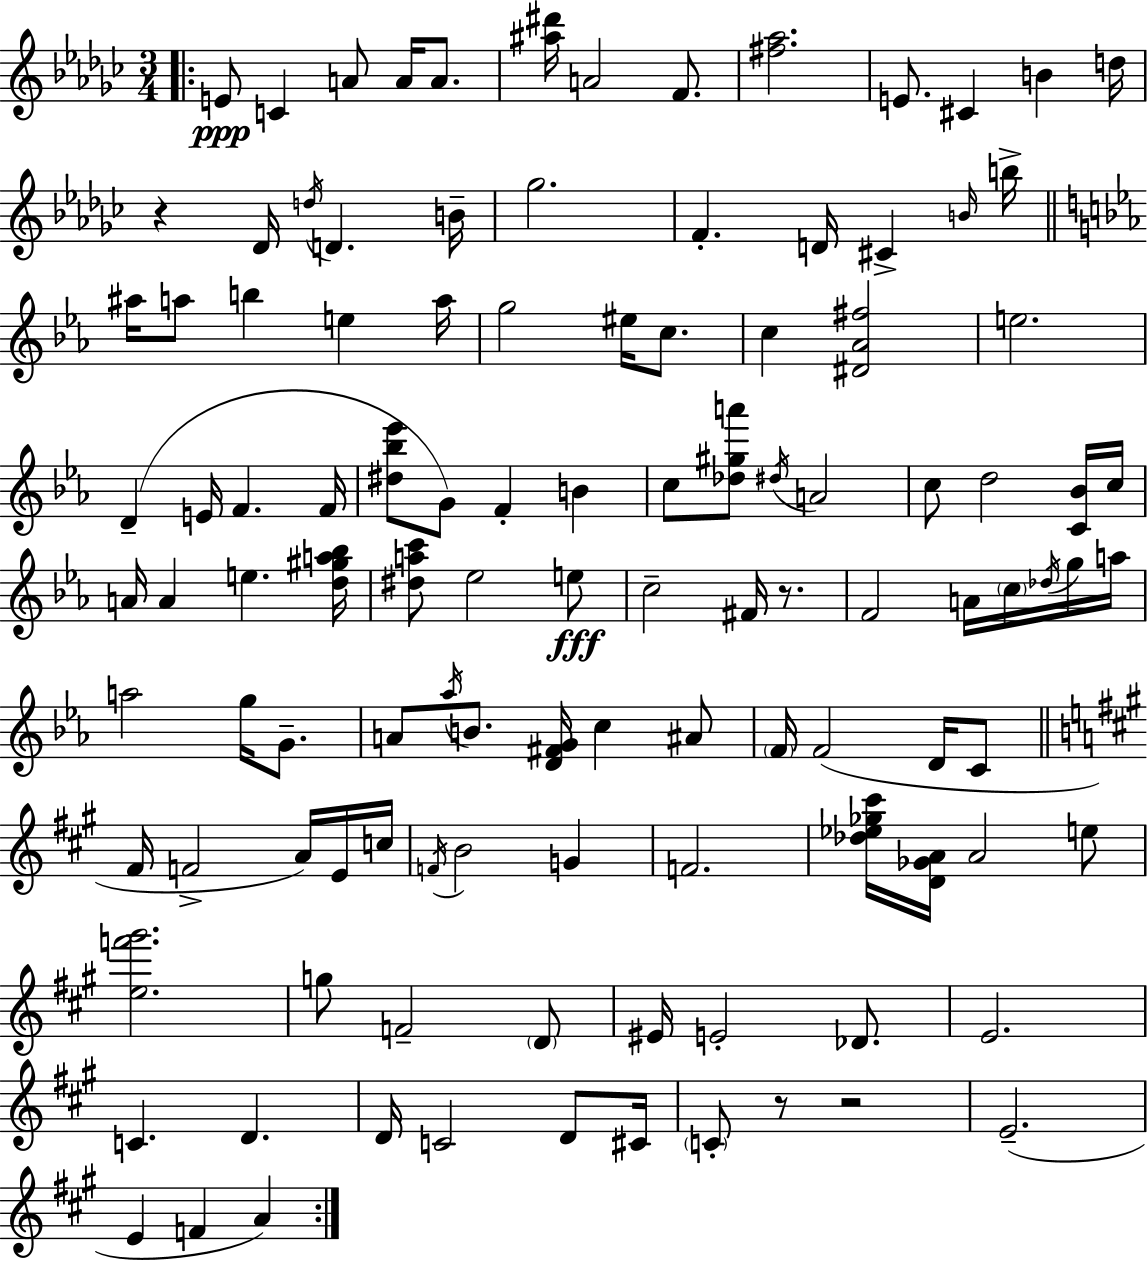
{
  \clef treble
  \numericTimeSignature
  \time 3/4
  \key ees \minor
  \repeat volta 2 { \bar ".|:" e'8\ppp c'4 a'8 a'16 a'8. | <ais'' dis'''>16 a'2 f'8. | <fis'' aes''>2. | e'8. cis'4 b'4 d''16 | \break r4 des'16 \acciaccatura { d''16 } d'4. b'16-- | ges''2. | f'4.-. d'16 cis'4-> \grace { b'16 } b''16-> | \bar "||" \break \key c \minor ais''16 a''8 b''4 e''4 a''16 | g''2 eis''16 c''8. | c''4 <dis' aes' fis''>2 | e''2. | \break d'4--( e'16 f'4. f'16 | <dis'' bes'' ees'''>8 g'8) f'4-. b'4 | c''8 <des'' gis'' a'''>8 \acciaccatura { dis''16 } a'2 | c''8 d''2 <c' bes'>16 c''16 | \break a'16 a'4 e''4. <d'' gis'' a'' bes''>16 | <dis'' a'' c'''>8 ees''2 e''8\fff | c''2-- fis'16 r8. | f'2 a'16 \parenthesize c''16 \acciaccatura { des''16 } g''16 a''16 | \break a''2 g''16 g'8.-- | a'8 \acciaccatura { aes''16 } b'8. <d' fis' g'>16 c''4 ais'8 | \parenthesize f'16 f'2( d'16 c'8 | \bar "||" \break \key a \major fis'16 f'2-> a'16) e'16 c''16 | \acciaccatura { f'16 } b'2 g'4 | f'2. | <des'' ees'' ges'' cis'''>16 <d' ges' a'>16 a'2 e''8 | \break <e'' f''' gis'''>2. | g''8 f'2-- \parenthesize d'8 | eis'16 e'2-. des'8. | e'2. | \break c'4. d'4. | d'16 c'2 d'8 cis'16 | \parenthesize c'8-. r8 r2 | e'2.--( | \break e'4 f'4 a'4) | }
}